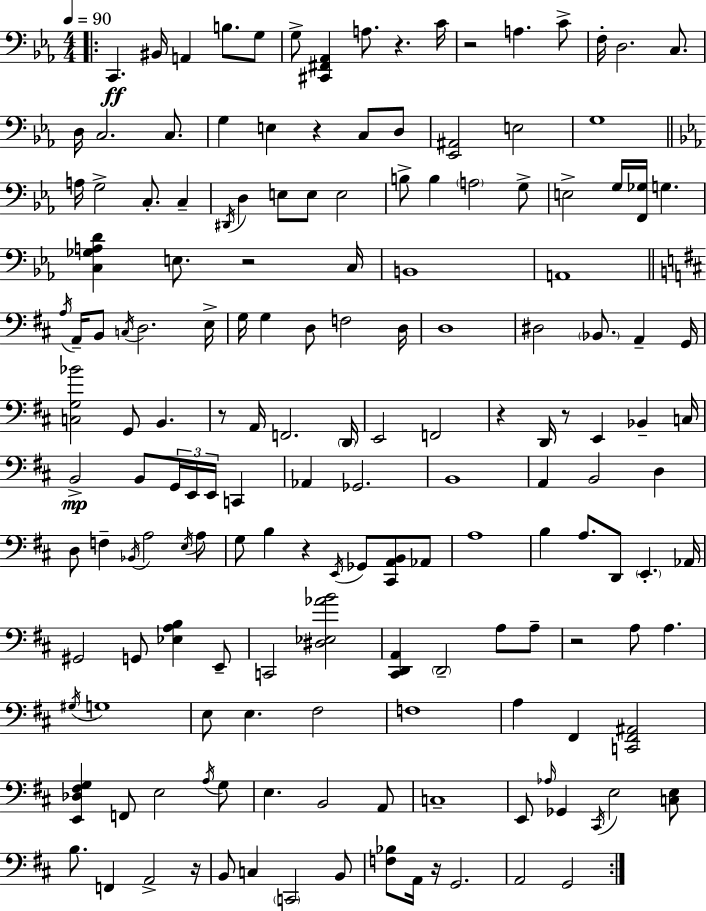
{
  \clef bass
  \numericTimeSignature
  \time 4/4
  \key ees \major
  \tempo 4 = 90
  \repeat volta 2 { \bar ".|:" c,4.\ff bis,16 a,4 b8. g8 | g8-> <cis, fis, aes,>4 a8. r4. c'16 | r2 a4. c'8-> | f16-. d2. c8. | \break d16 c2. c8. | g4 e4 r4 c8 d8 | <ees, ais,>2 e2 | g1 | \break \bar "||" \break \key ees \major a16 g2-> c8.-. c4-- | \acciaccatura { dis,16 } d4 e8 e8 e2 | b8-> b4 \parenthesize a2 g8-> | e2-> g16 <f, ges>16 g4. | \break <c ges a d'>4 e8. r2 c16 | b,1 | a,1 | \bar "||" \break \key d \major \acciaccatura { a16 } a,16-- b,8 \acciaccatura { c16 } d2. e16-> | g16 g4 d8 f2 d16 | d1 | dis2 \parenthesize bes,8. a,4-- g,16 | \break <c g bes'>2 g,8 b,4. | r8 a,16 f,2. \parenthesize d,16 | e,2 f,2 | r4 d,16 r8 e,4 bes,4-- c16 | \break b,2->\mp b,8 \tuplet 3/2 { g,16 e,16 e,16 } c,4 | aes,4 ges,2. | b,1 | a,4 b,2 d4 | \break d8 f4-- \acciaccatura { bes,16 } a2 \acciaccatura { e16 } a8 | g8 b4 r4 \acciaccatura { e,16 } ges,8 <cis, a, b,>8 aes,8 | a1 | b4 a8. d,8 \parenthesize e,4.-. aes,16 | \break gis,2 g,8 <ees a b>4 e,8-- | c,2 <dis ees aes' b'>2 | <cis, d, a,>4 \parenthesize d,2-- a8 a8-- | r2 a8 a4. | \break \acciaccatura { gis16 } g1 | e8 e4. fis2 | f1 | a4 fis,4 <c, fis, ais,>2 | \break <e, des fis g>4 f,8 e2 \acciaccatura { a16 } g8 | e4. b,2 a,8 | c1-- | e,8 \grace { aes16 } ges,4 \acciaccatura { cis,16 } e2 <c e>8 | \break b8. f,4 a,2-> r16 | b,8 c4 \parenthesize c,2 b,8 | <f bes>8 a,16 r16 g,2. | a,2 g,2 | \break }
}